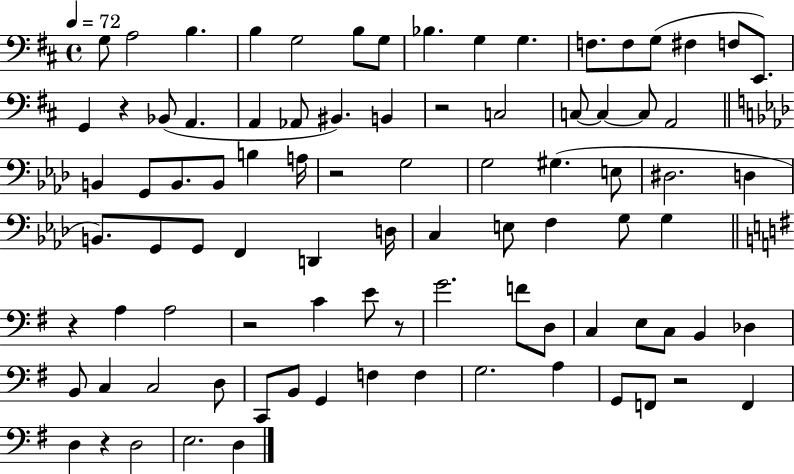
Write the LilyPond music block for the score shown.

{
  \clef bass
  \time 4/4
  \defaultTimeSignature
  \key d \major
  \tempo 4 = 72
  g8 a2 b4. | b4 g2 b8 g8 | bes4. g4 g4. | f8. f8 g8( fis4 f8 e,8.) | \break g,4 r4 bes,8( a,4. | a,4 aes,8 bis,4.) b,4 | r2 c2 | c8~ c4~ c8 a,2 | \break \bar "||" \break \key f \minor b,4 g,8 b,8. b,8 b4 a16 | r2 g2 | g2 gis4.( e8 | dis2. d4 | \break b,8.) g,8 g,8 f,4 d,4 d16 | c4 e8 f4 g8 g4 | \bar "||" \break \key g \major r4 a4 a2 | r2 c'4 e'8 r8 | g'2. f'8 d8 | c4 e8 c8 b,4 des4 | \break b,8 c4 c2 d8 | c,8 b,8 g,4 f4 f4 | g2. a4 | g,8 f,8 r2 f,4 | \break d4 r4 d2 | e2. d4 | \bar "|."
}